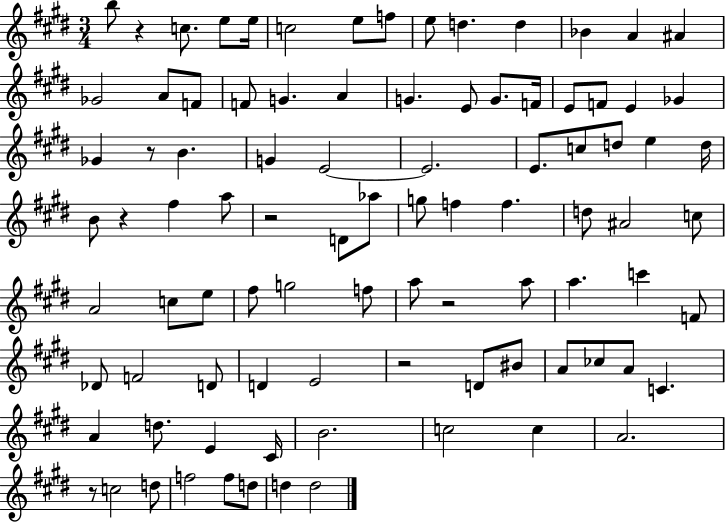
{
  \clef treble
  \numericTimeSignature
  \time 3/4
  \key e \major
  b''8 r4 c''8. e''8 e''16 | c''2 e''8 f''8 | e''8 d''4. d''4 | bes'4 a'4 ais'4 | \break ges'2 a'8 f'8 | f'8 g'4. a'4 | g'4. e'8 g'8. f'16 | e'8 f'8 e'4 ges'4 | \break ges'4 r8 b'4. | g'4 e'2~ | e'2. | e'8. c''8 d''8 e''4 d''16 | \break b'8 r4 fis''4 a''8 | r2 d'8 aes''8 | g''8 f''4 f''4. | d''8 ais'2 c''8 | \break a'2 c''8 e''8 | fis''8 g''2 f''8 | a''8 r2 a''8 | a''4. c'''4 f'8 | \break des'8 f'2 d'8 | d'4 e'2 | r2 d'8 bis'8 | a'8 ces''8 a'8 c'4. | \break a'4 d''8. e'4 cis'16 | b'2. | c''2 c''4 | a'2. | \break r8 c''2 d''8 | f''2 f''8 d''8 | d''4 d''2 | \bar "|."
}